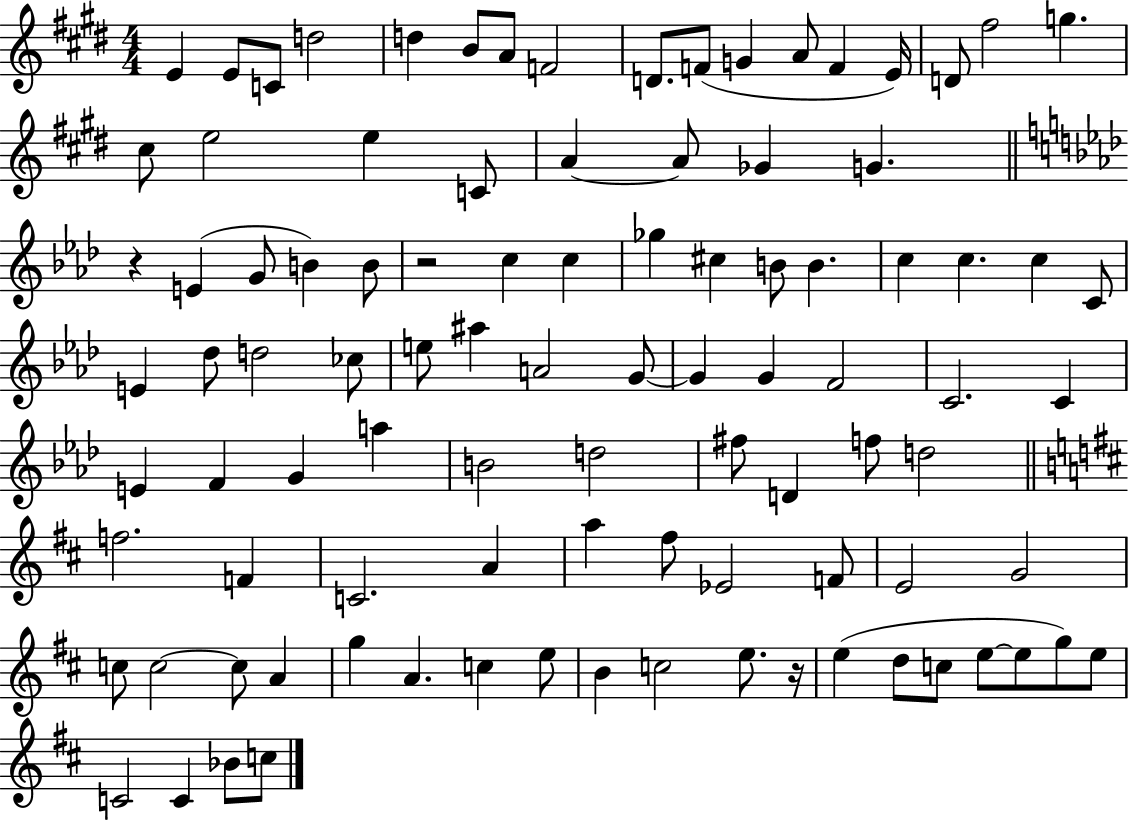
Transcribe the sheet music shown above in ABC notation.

X:1
T:
M:4/4
L:1/8
K:E
E2 E =C =d4 | =d2 B A =F4 | =D3/2 (=F =G2 A =F2 E/2) | =D f4 =g3 |
c e4 e2 =C | A2- A _G2 =G3 ||
K:Fm
z2 (=E2 G =B2) =B | z4 c2 c2 | _g2 ^c2 =B =B3 | c2 c3 c2 C |
=E2 d =d4 _c | =e ^a2 =A4 G- | G2 G2 F4 | C6 C2 |
=E2 F2 G2 =a2 | =B4 =d4 | ^f =D2 =f =d4 ||
K:D
=f6 =F2 | =C6 A2 | a2 f _E4 =F | E4 G4 |
=c =c4- =c A2 | g2 A3 =c2 e | B2 =c4 e3/2 z/2 | (e2 d =c e- e g) e |
=C4 =C2 _B =c |]